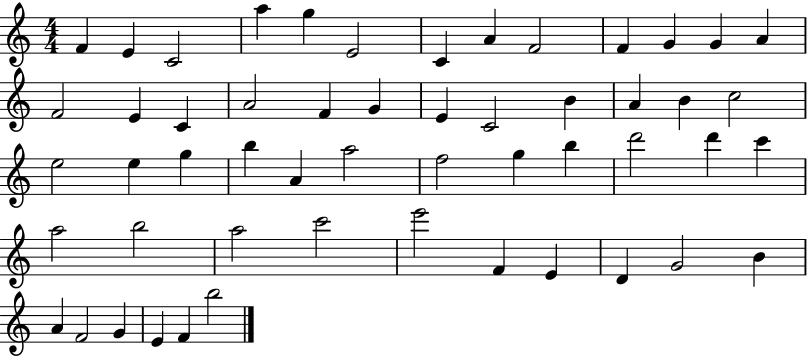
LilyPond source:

{
  \clef treble
  \numericTimeSignature
  \time 4/4
  \key c \major
  f'4 e'4 c'2 | a''4 g''4 e'2 | c'4 a'4 f'2 | f'4 g'4 g'4 a'4 | \break f'2 e'4 c'4 | a'2 f'4 g'4 | e'4 c'2 b'4 | a'4 b'4 c''2 | \break e''2 e''4 g''4 | b''4 a'4 a''2 | f''2 g''4 b''4 | d'''2 d'''4 c'''4 | \break a''2 b''2 | a''2 c'''2 | e'''2 f'4 e'4 | d'4 g'2 b'4 | \break a'4 f'2 g'4 | e'4 f'4 b''2 | \bar "|."
}